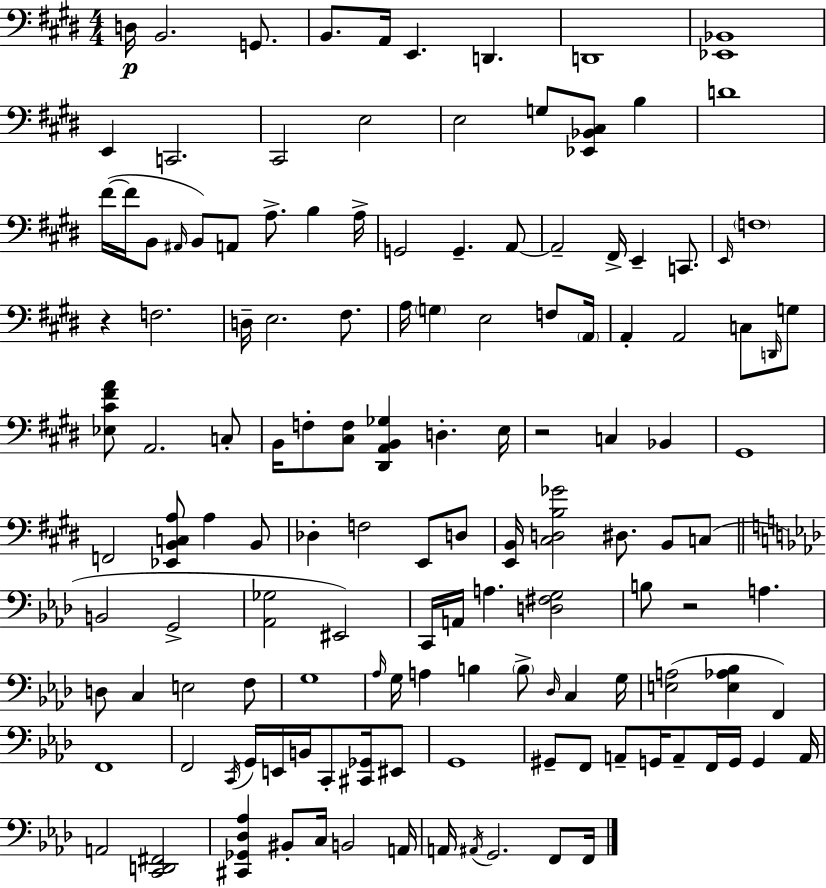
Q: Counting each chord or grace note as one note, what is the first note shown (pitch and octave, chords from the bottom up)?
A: D3